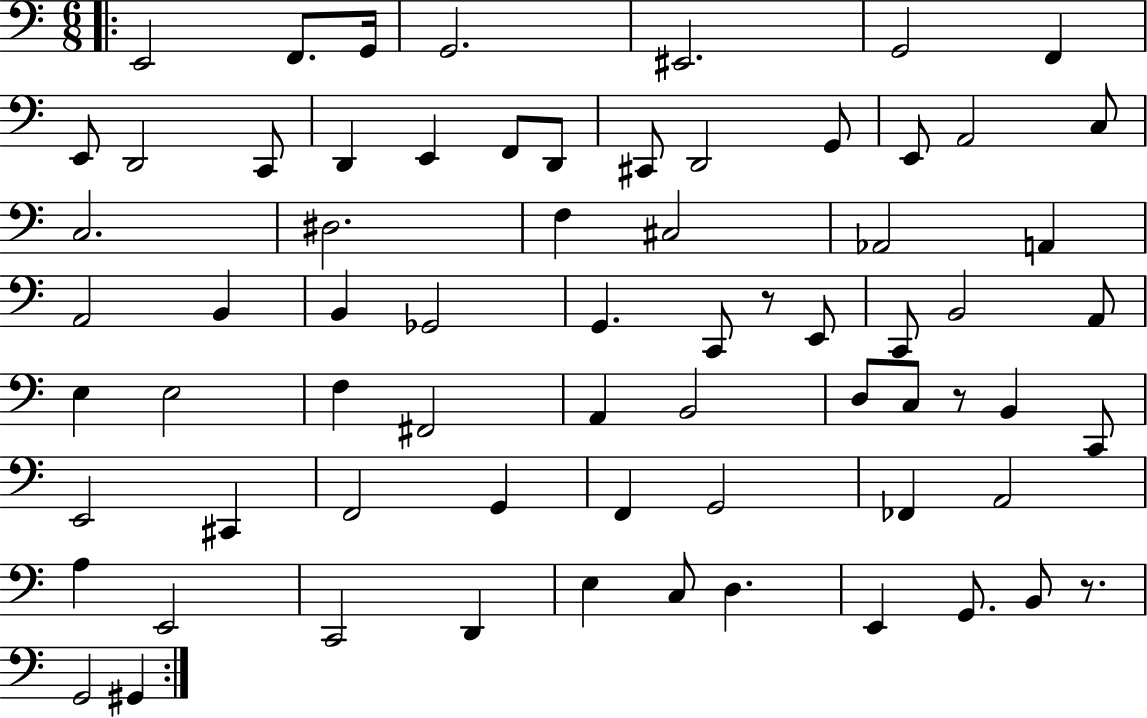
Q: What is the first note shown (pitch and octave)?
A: E2